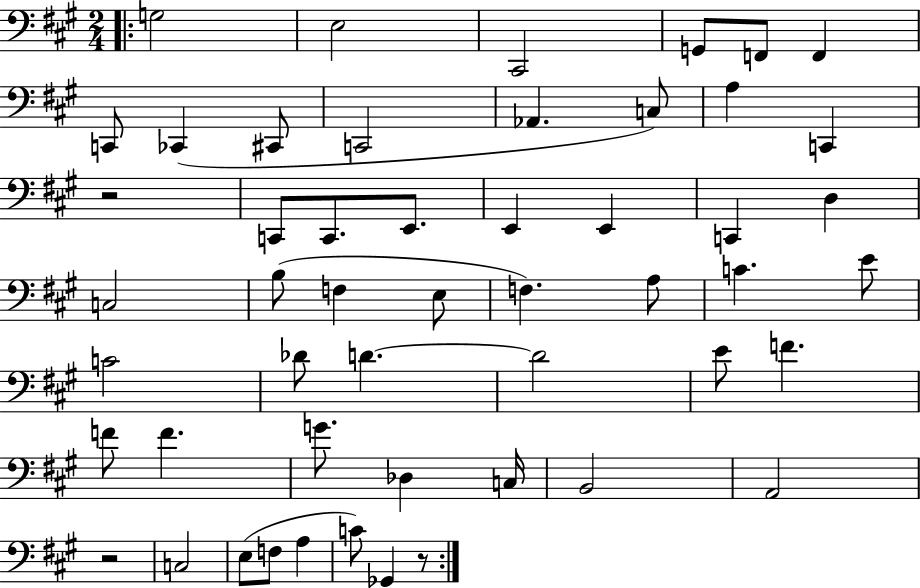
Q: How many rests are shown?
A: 3